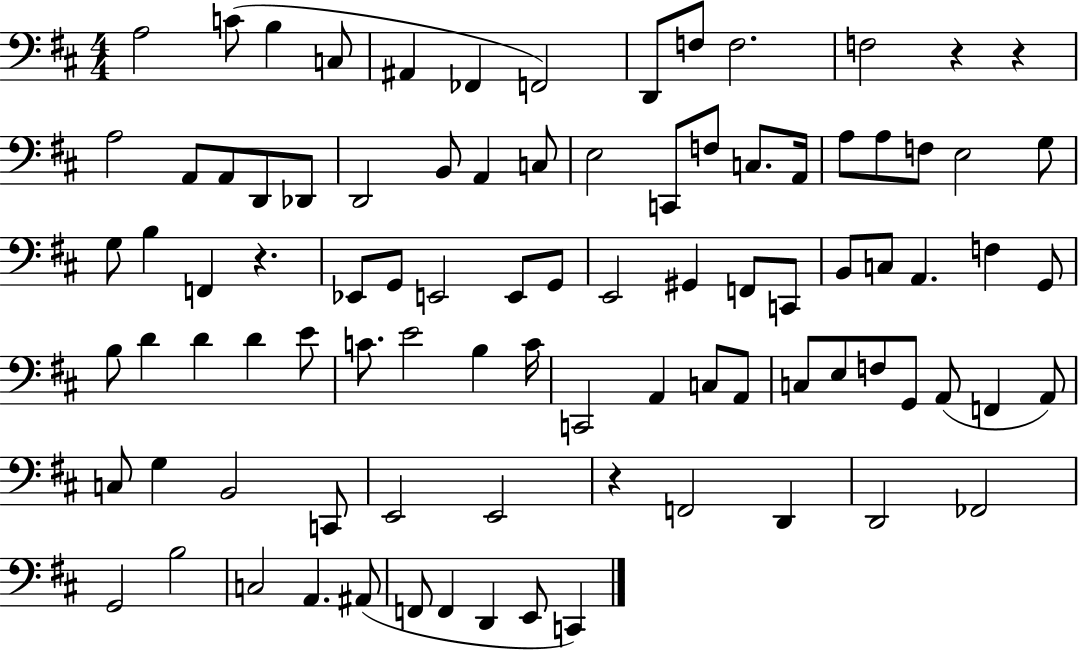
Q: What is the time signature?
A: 4/4